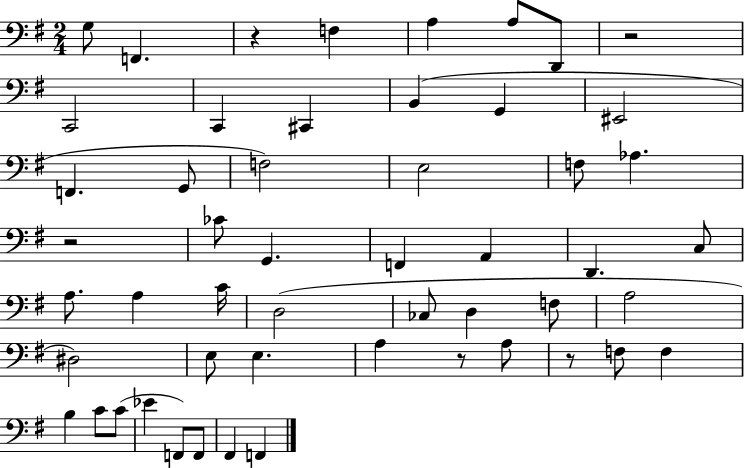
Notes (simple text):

G3/e F2/q. R/q F3/q A3/q A3/e D2/e R/h C2/h C2/q C#2/q B2/q G2/q E#2/h F2/q. G2/e F3/h E3/h F3/e Ab3/q. R/h Cb4/e G2/q. F2/q A2/q D2/q. C3/e A3/e. A3/q C4/s D3/h Cb3/e D3/q F3/e A3/h D#3/h E3/e E3/q. A3/q R/e A3/e R/e F3/e F3/q B3/q C4/e C4/e Eb4/q F2/e F2/e F#2/q F2/q